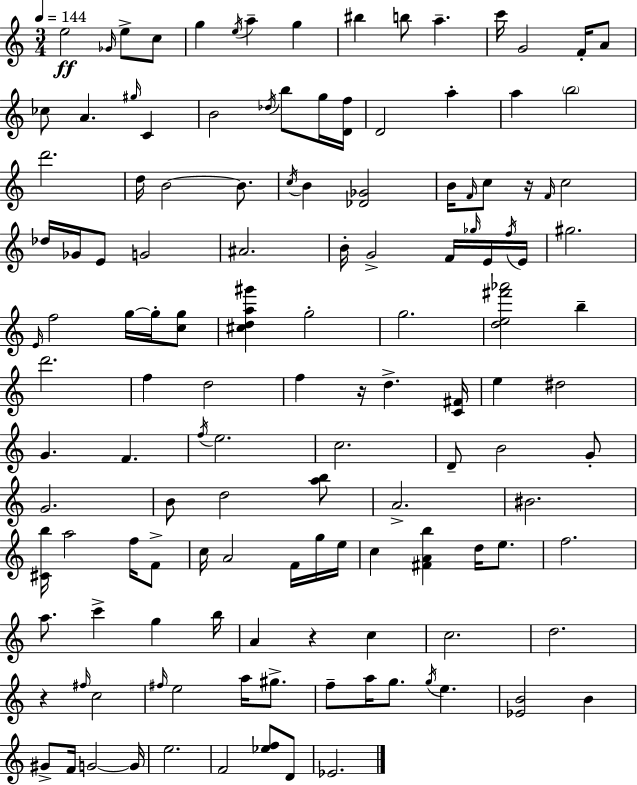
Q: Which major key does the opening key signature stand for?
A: C major